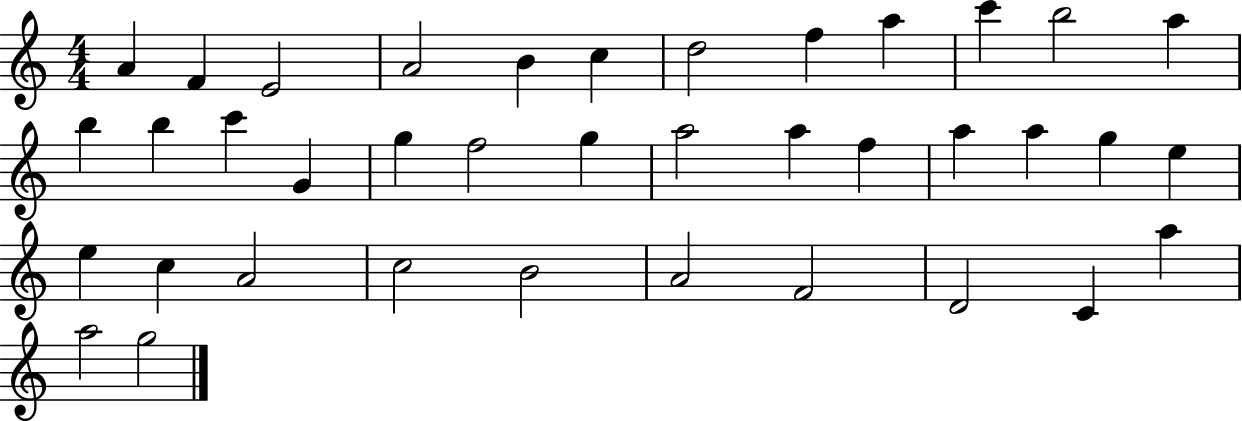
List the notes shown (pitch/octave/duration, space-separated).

A4/q F4/q E4/h A4/h B4/q C5/q D5/h F5/q A5/q C6/q B5/h A5/q B5/q B5/q C6/q G4/q G5/q F5/h G5/q A5/h A5/q F5/q A5/q A5/q G5/q E5/q E5/q C5/q A4/h C5/h B4/h A4/h F4/h D4/h C4/q A5/q A5/h G5/h